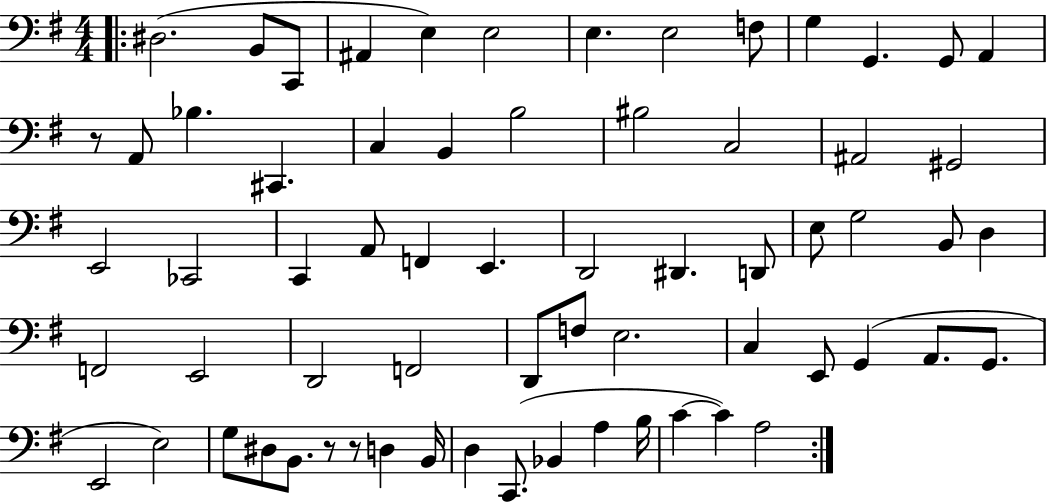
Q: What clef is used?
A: bass